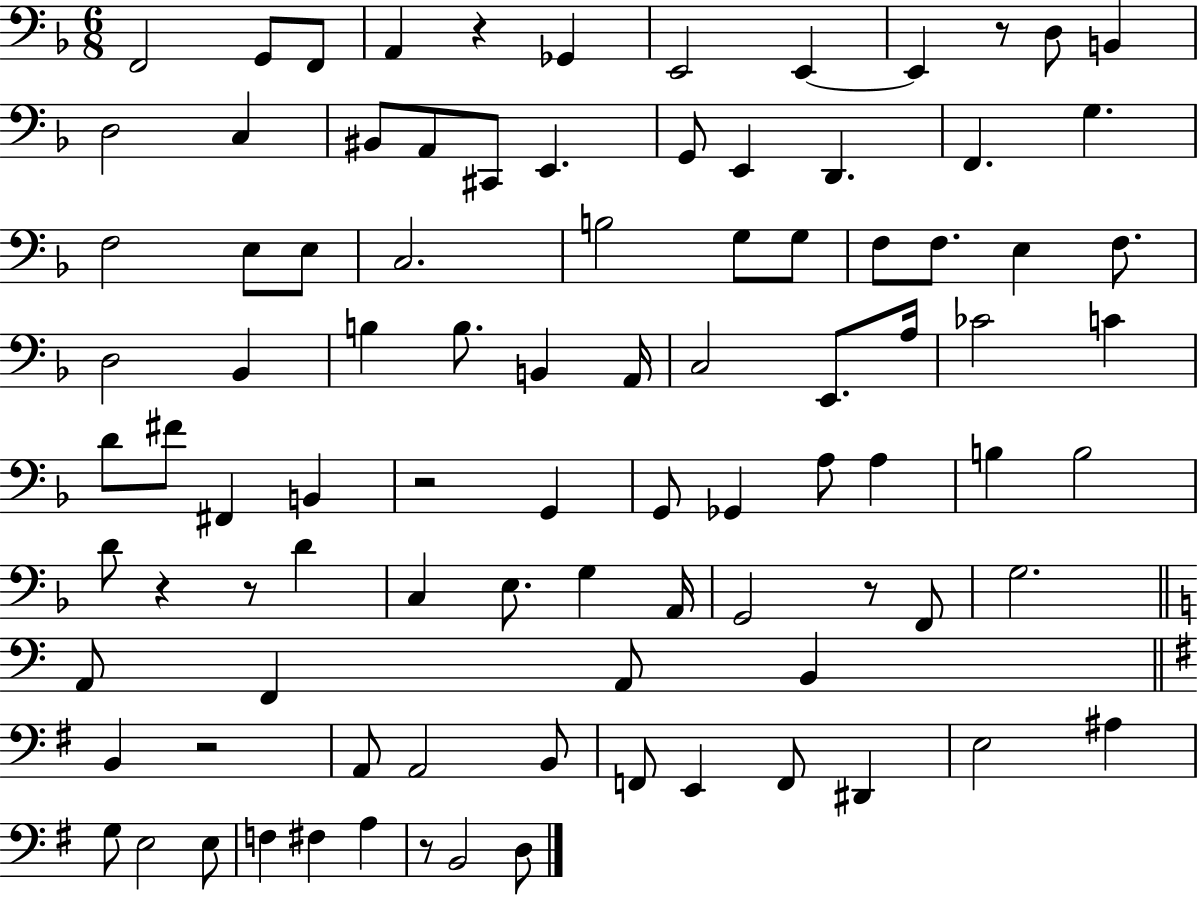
X:1
T:
M:6/8
L:1/8
K:F clef=bass
F,,4 G,, F,, | A,,2 z2 _G,,2 | E,,4 E,,2- | E,,2 z D, =B,,2 |
D,4 C,2 | ^B,, A,, ^C,, E,,3 | G,, E,,2 D,,3 | F,,3 G,3 |
F,4 E, E, | C,6 | =B,4 G, G, | F, F,3/2 E,2 F,3/2 |
D,4 B,,2 | =B,2 =B,3/2 =B,,2 A,,/2 | C,4 E,,3/2 A,/2 | _C4 =C2 |
D ^F ^F,,2 =B,,2 | z4 G,,2 | G,, _G,,2 A, A,2 | =B,2 =B,4 |
D z2 z D2 | C,2 E,3/2 G,2 A,,/2 | G,,4 z F,, | G,6 ||
K:Am clef=bass
A,, F,,2 A,, B,,2 ||
K:G clef=bass
B,,2 z4 | A,, A,,4 B,, | =F,, E,,2 =F,, ^D,,2 | E,4 ^A,2 |
G, E,4 E, | =F,2 ^F,2 A,2 | z B,,4 D, |]